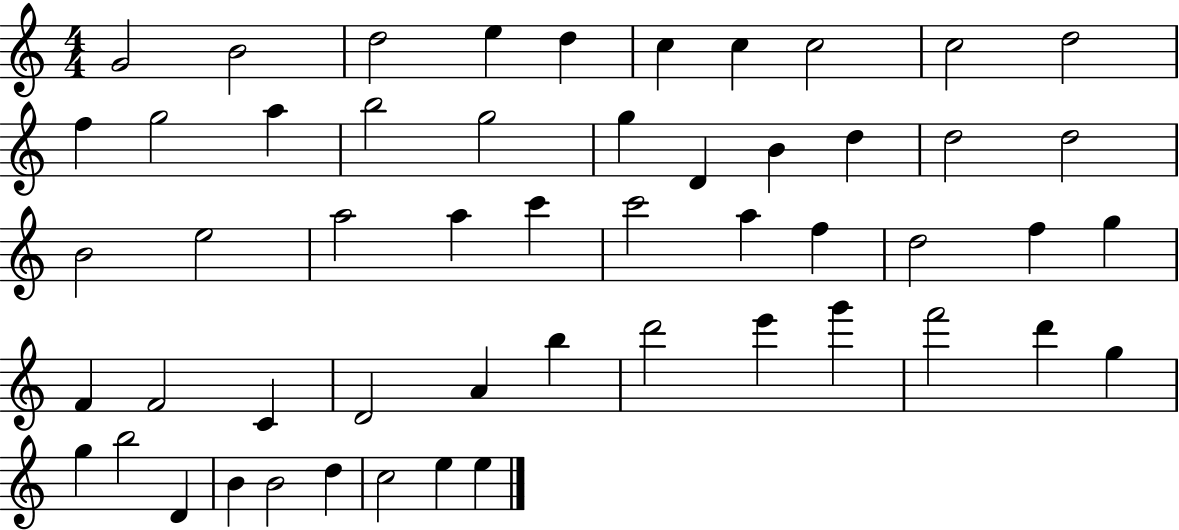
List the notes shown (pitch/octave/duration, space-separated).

G4/h B4/h D5/h E5/q D5/q C5/q C5/q C5/h C5/h D5/h F5/q G5/h A5/q B5/h G5/h G5/q D4/q B4/q D5/q D5/h D5/h B4/h E5/h A5/h A5/q C6/q C6/h A5/q F5/q D5/h F5/q G5/q F4/q F4/h C4/q D4/h A4/q B5/q D6/h E6/q G6/q F6/h D6/q G5/q G5/q B5/h D4/q B4/q B4/h D5/q C5/h E5/q E5/q